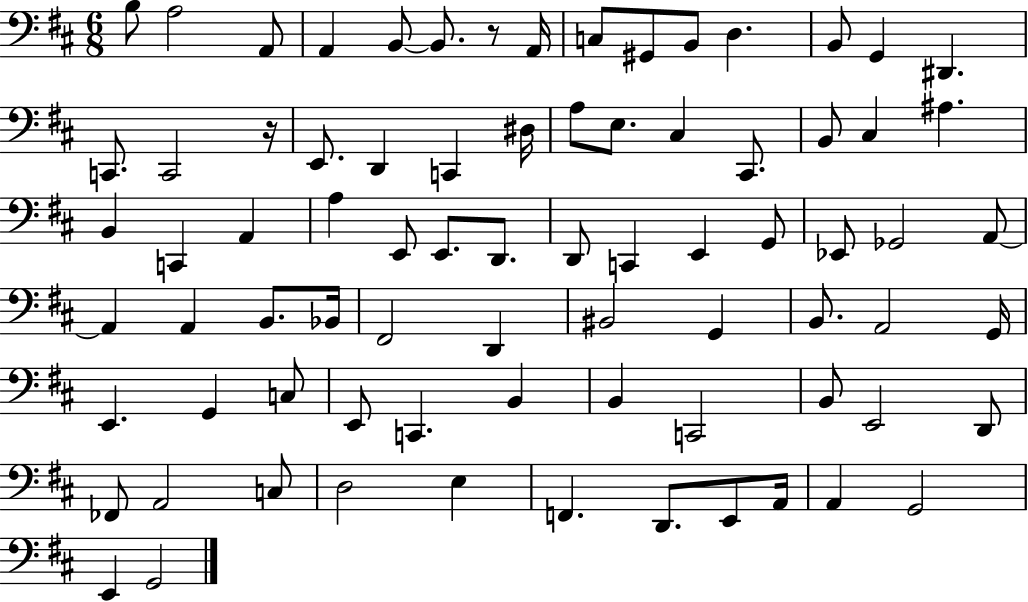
{
  \clef bass
  \numericTimeSignature
  \time 6/8
  \key d \major
  b8 a2 a,8 | a,4 b,8~ b,8. r8 a,16 | c8 gis,8 b,8 d4. | b,8 g,4 dis,4. | \break c,8. c,2 r16 | e,8. d,4 c,4 dis16 | a8 e8. cis4 cis,8. | b,8 cis4 ais4. | \break b,4 c,4 a,4 | a4 e,8 e,8. d,8. | d,8 c,4 e,4 g,8 | ees,8 ges,2 a,8~ | \break a,4 a,4 b,8. bes,16 | fis,2 d,4 | bis,2 g,4 | b,8. a,2 g,16 | \break e,4. g,4 c8 | e,8 c,4. b,4 | b,4 c,2 | b,8 e,2 d,8 | \break fes,8 a,2 c8 | d2 e4 | f,4. d,8. e,8 a,16 | a,4 g,2 | \break e,4 g,2 | \bar "|."
}